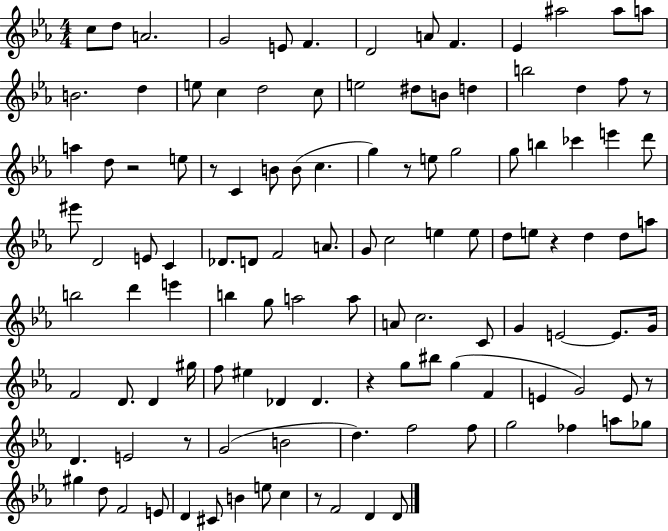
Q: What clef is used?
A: treble